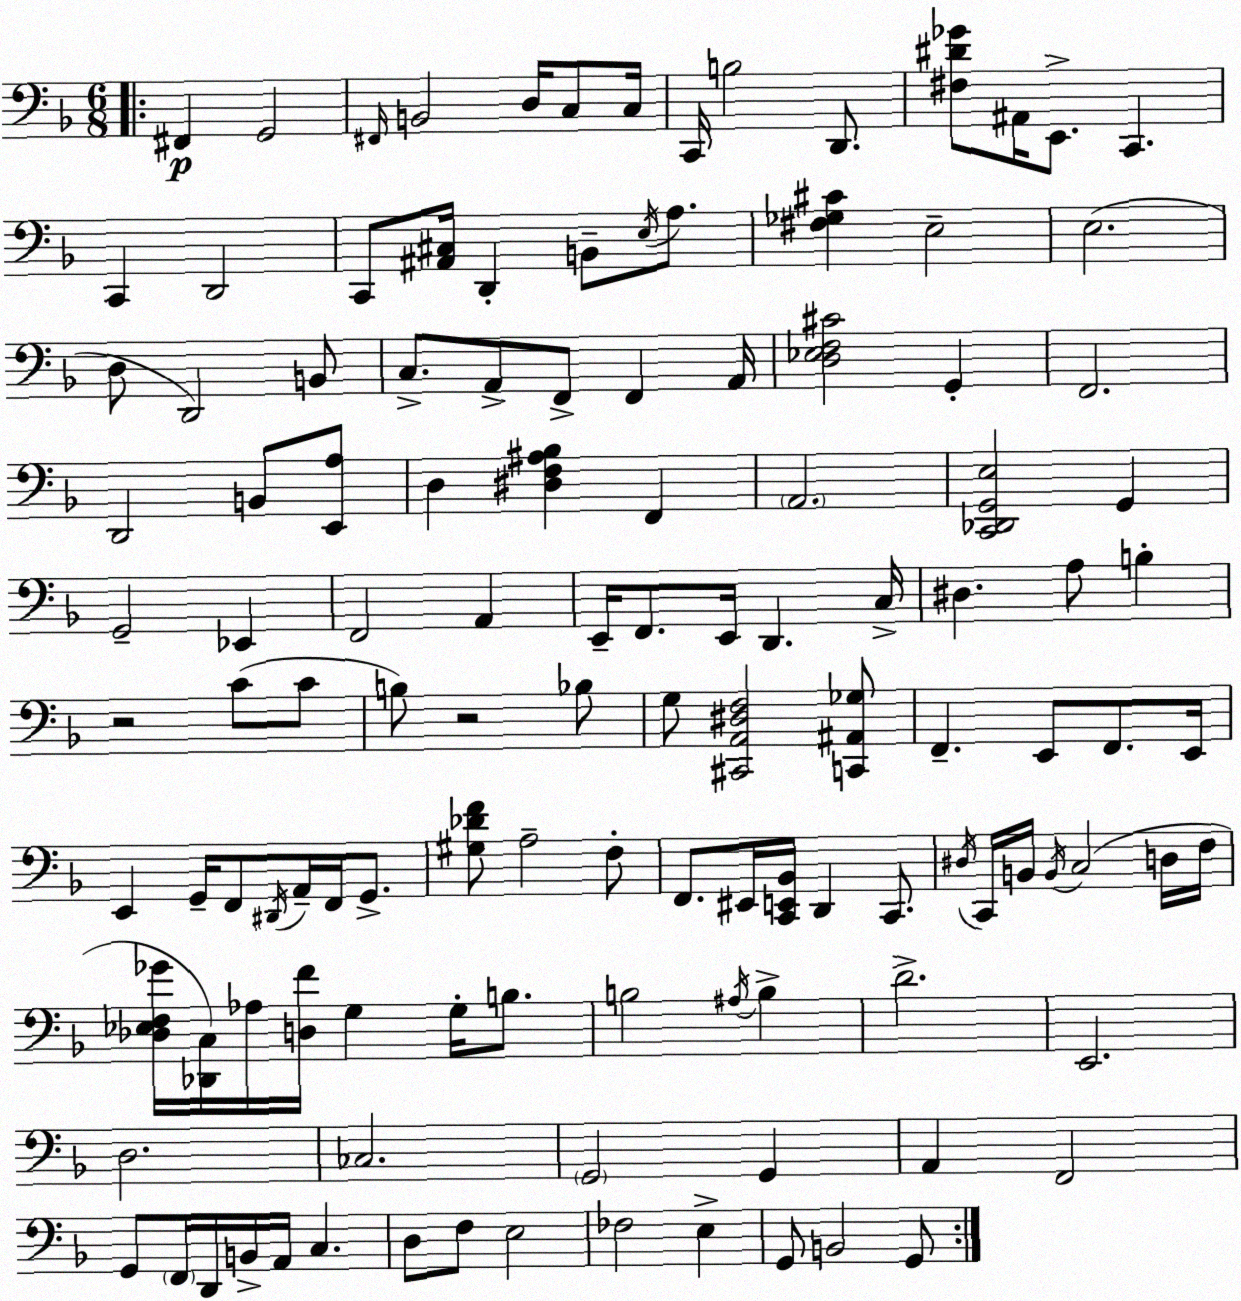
X:1
T:
M:6/8
L:1/8
K:F clef=bass
|: !p!^F,,2 G,,4 | {^F,,/2} =B,,4 D,/2 C, C,/2 | C,,/2 =B,4 D,,3/2 | [^F,^D_G] ^A,,/2 !accent!E,,3/2 C,,3 |
C,,2 D,,4 | C,, [^A,,^C,]/2 .D,,2 !tenuto!=B,, {/E,/2} =A,3/2 | [^F,_G,^C]2 !tenuto!E,4 | (E,6 |
D, D,,4) =B,, | !accent!C,3/2 !accent!A,, !accent!F,, F,,2 A,,/2 | [D,_E,F,^C]4 .G,,2 | F,,6 |
D,,4 =B,, [E,,A,] | D,2 [^D,F,^A,B,]2 F,,2 | A,,6 | [C,,_D,,G,,E,]4 G,,2 |
!tenuto!G,,4 _E,,2 | F,,4 A,,2 | !tenuto!E,,/2 F,,3/2 E,,/2 D,,3 !accent!C,/2 | ^D,3 A, .=B,2 |
z4 (C C | =B,) z4 _B, | G, [^C,,A,,^D,F,]4 [=C,,^A,,_G,] | !tenuto!F,,3 E,, F,,3/2 E,,/2 |
E,,2 !tenuto!G,,/2 F,, {/^D,,/2} !tenuto!A,,/2 F,,/2 !accent!G,,3/2 | [^G,_DF] !tenuto!A,4 .F, | F,,3/2 ^E,,/2 [C,,=E,,B,,]/2 D,,2 C,,3/2 | {/^D,/2} C,,/2 =B,,/2 {/=B,,/2} (C,4 =D,/2 F,/2 |
[_D,_E,F,_G]/2 [_D,,C,]/2) _A,/2 [=D,F]/2 =G,2 .=G,/2 =B,3/2 | =B,4 {/^A,/2} !accent!=B,2 | !accent!D6 | E,,6 |
D,6 | _C,6 | G,,4 G,,2 | A,,2 F,,4 |
G,, F,,/2 D,,/2 !accent!=B,,/2 A,,/2 C,3 | D, F, E,4 | _F,4 !accent!E,2 | G,, =B,,4 G,, :|